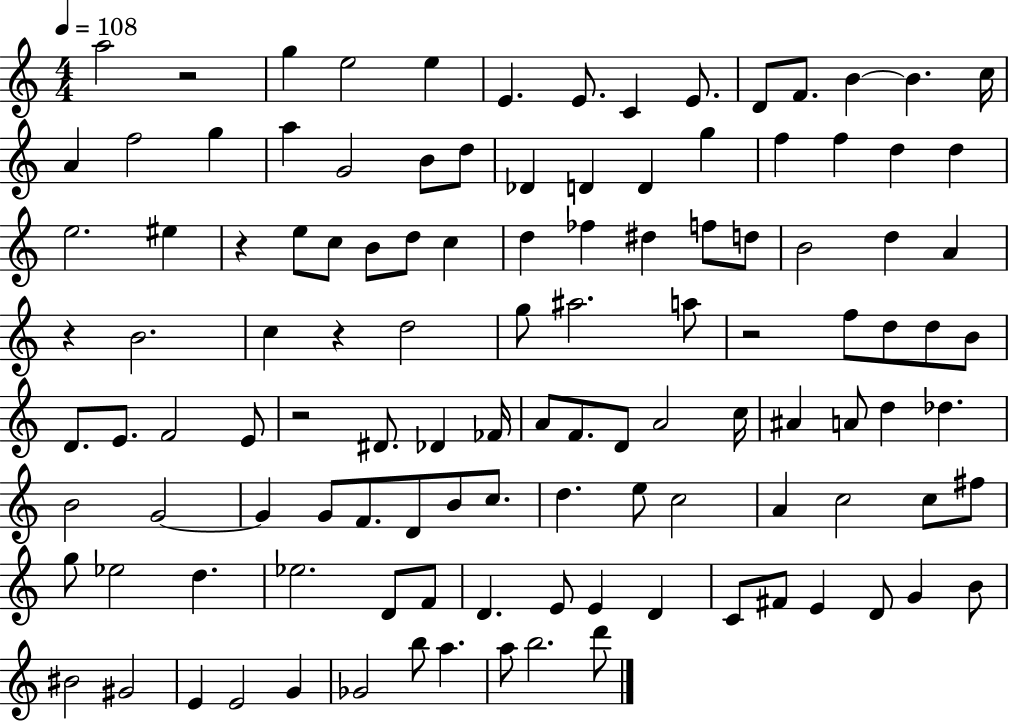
X:1
T:
M:4/4
L:1/8
Q:1/4=108
K:C
a4 z4 | g2 e4 e2 | E3 E3/2 C2 E3/2 | D F3/2 B2- B3 c/2 |
A2 f4 g2 | a2 G4 B d | _D2 =D2 =D2 g2 | f2 f2 d2 d2 |
e6 ^e2 | z2 e c B d c2 | d2 _f2 ^d2 =f =d | B4 d2 A2 |
z2 B6 | c2 z2 d4 | g ^a6 =a | z4 f d d B |
D3/2 E3/2 F4 E | z4 ^D3/2 _D2 _F/2 | A F3/2 D A4 c/2 | ^A2 =A d2 _d3 |
B4 G4- | G2 G F3/2 D B c3/2 | d3 e c4 | A2 c4 c ^f |
g _e4 d3 | _e6 D F | D3 E E2 D2 | C ^F E2 D G2 B |
^B4 ^G4 | E2 E4 G2 | _G4 b a3 | a b6 d' |]